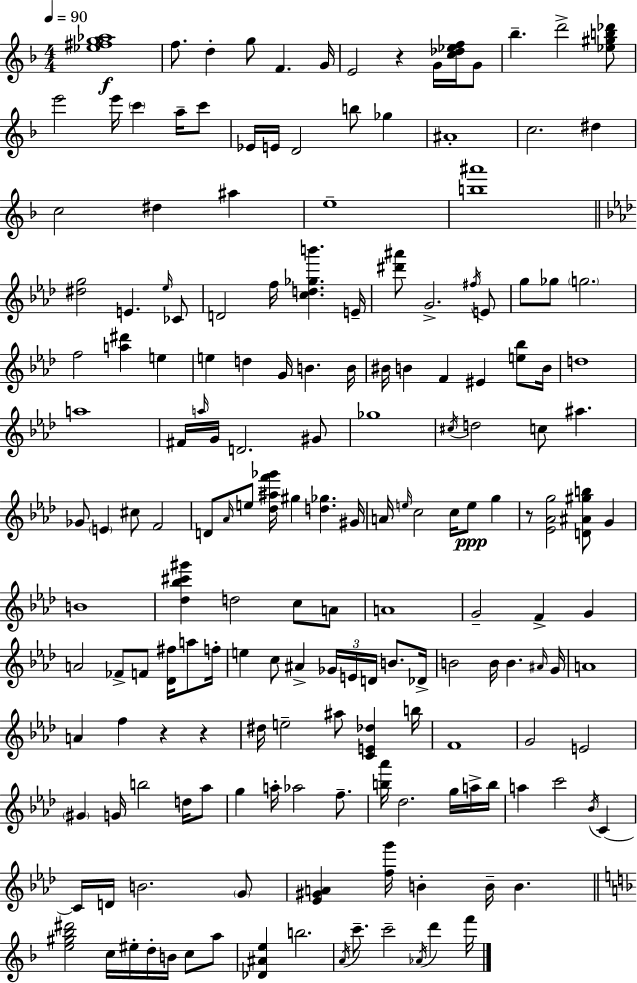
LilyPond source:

{
  \clef treble
  \numericTimeSignature
  \time 4/4
  \key d \minor
  \tempo 4 = 90
  <ees'' fis'' g'' aes''>1\f | f''8. d''4-. g''8 f'4. g'16 | e'2 r4 g'16 <c'' des'' ees'' f''>16 g'8 | bes''4.-- d'''2-> <ees'' gis'' b'' des'''>8 | \break e'''2 e'''16 \parenthesize c'''4 a''16-- c'''8 | ees'16 e'16 d'2 b''8 ges''4 | ais'1-. | c''2. dis''4 | \break c''2 dis''4 ais''4 | e''1-- | <b'' ais'''>1 | \bar "||" \break \key f \minor <dis'' g''>2 e'4. \grace { ees''16 } ces'8 | d'2 f''16 <c'' d'' ges'' b'''>4. e'16-- | <dis''' ais'''>8 g'2.-> \acciaccatura { fis''16 } e'8 | g''8 ges''8 \parenthesize g''2. | \break f''2 <a'' dis'''>4 e''4 | e''4 d''4 g'16 b'4. b'16 | bis'16 b'4 f'4 eis'4 <e'' bes''>8 b'16 | d''1 | \break a''1 | fis'16 \grace { a''16 } g'16 d'2. gis'8 | ges''1 | \acciaccatura { cis''16 } d''2 c''8 ais''4. | \break ges'8 \parenthesize e'4 cis''8 f'2 | d'8 \grace { aes'16 } e''8 <des'' ais'' f''' ges'''>16 gis''4 <d'' ges''>4. gis'16 | a'16 \grace { e''16 } c''2 c''16 e''8\ppp g''4 | r8 <ees' aes' g''>2 <d' ais' gis'' b''>8 g'4 | \break b'1 | <des'' bes'' cis''' gis'''>4 d''2 c''8 a'8 | a'1 | g'2-- f'4-> g'4 | \break a'2 fes'8-> f'8 <des' fis''>16 a''8 f''16-. | e''4 c''8 ais'4-> \tuplet 3/2 { ges'16 e'16 d'16 } b'8. des'16-> | b'2 b'16 b'4. \grace { ais'16 } g'16 | a'1 | \break a'4 f''4 r4 r4 | dis''16 e''2-- ais''8 <c' e' des''>4 b''16 | f'1 | g'2 e'2 | \break \parenthesize gis'4 g'16 b''2 d''16 aes''8 | g''4 a''16-. aes''2 f''8.-- | <b'' aes'''>16 des''2. g''16 a''16-> b''16 | a''4 c'''2 \acciaccatura { bes'16 } c'4~ | \break c'16 d'16 b'2. \parenthesize g'8 | <ees' gis' a'>4 <f'' g'''>16 b'4-. b'16-- b'4. | \bar "||" \break \key f \major <e'' gis'' bes'' dis'''>2 c''16 eis''16-. d''16-. b'16 c''8 a''8 | <des' ais' e''>4 b''2. | \acciaccatura { a'16 } c'''8.-- c'''2-- \acciaccatura { aes'16 } d'''4 f'''16 | \bar "|."
}